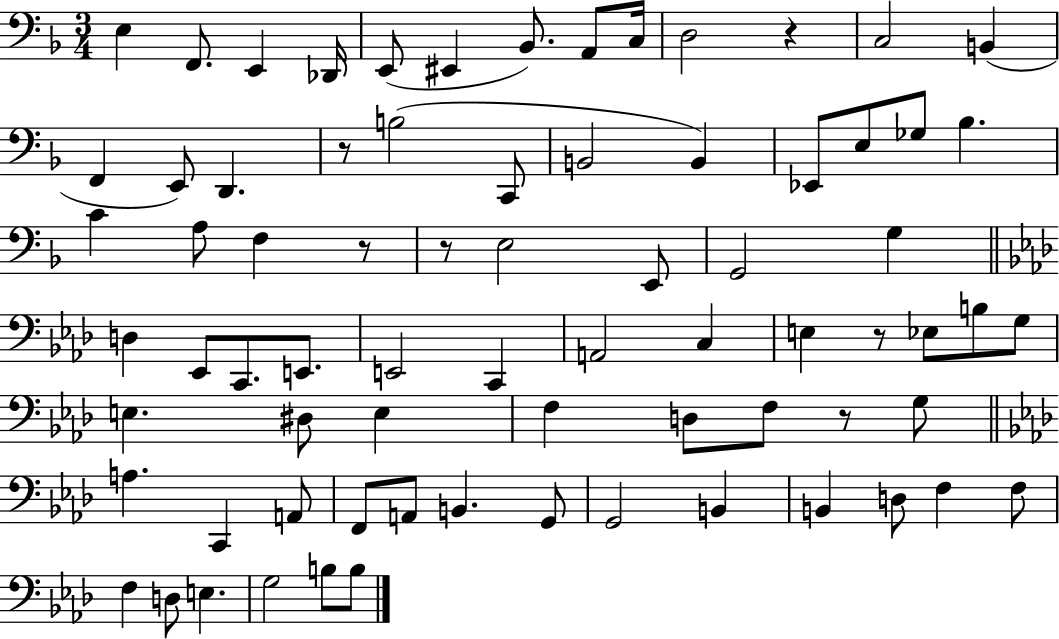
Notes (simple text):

E3/q F2/e. E2/q Db2/s E2/e E#2/q Bb2/e. A2/e C3/s D3/h R/q C3/h B2/q F2/q E2/e D2/q. R/e B3/h C2/e B2/h B2/q Eb2/e E3/e Gb3/e Bb3/q. C4/q A3/e F3/q R/e R/e E3/h E2/e G2/h G3/q D3/q Eb2/e C2/e. E2/e. E2/h C2/q A2/h C3/q E3/q R/e Eb3/e B3/e G3/e E3/q. D#3/e E3/q F3/q D3/e F3/e R/e G3/e A3/q. C2/q A2/e F2/e A2/e B2/q. G2/e G2/h B2/q B2/q D3/e F3/q F3/e F3/q D3/e E3/q. G3/h B3/e B3/e